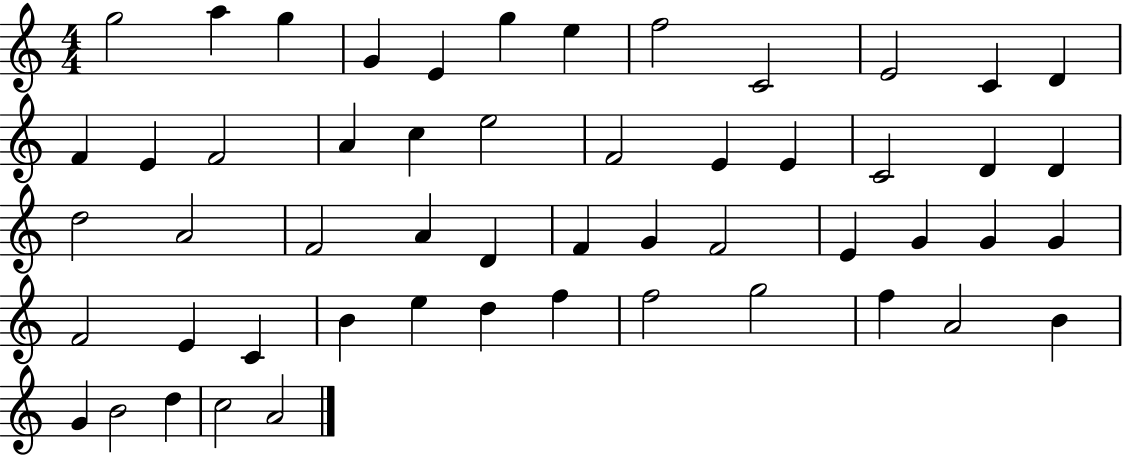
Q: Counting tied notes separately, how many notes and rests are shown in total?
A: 53